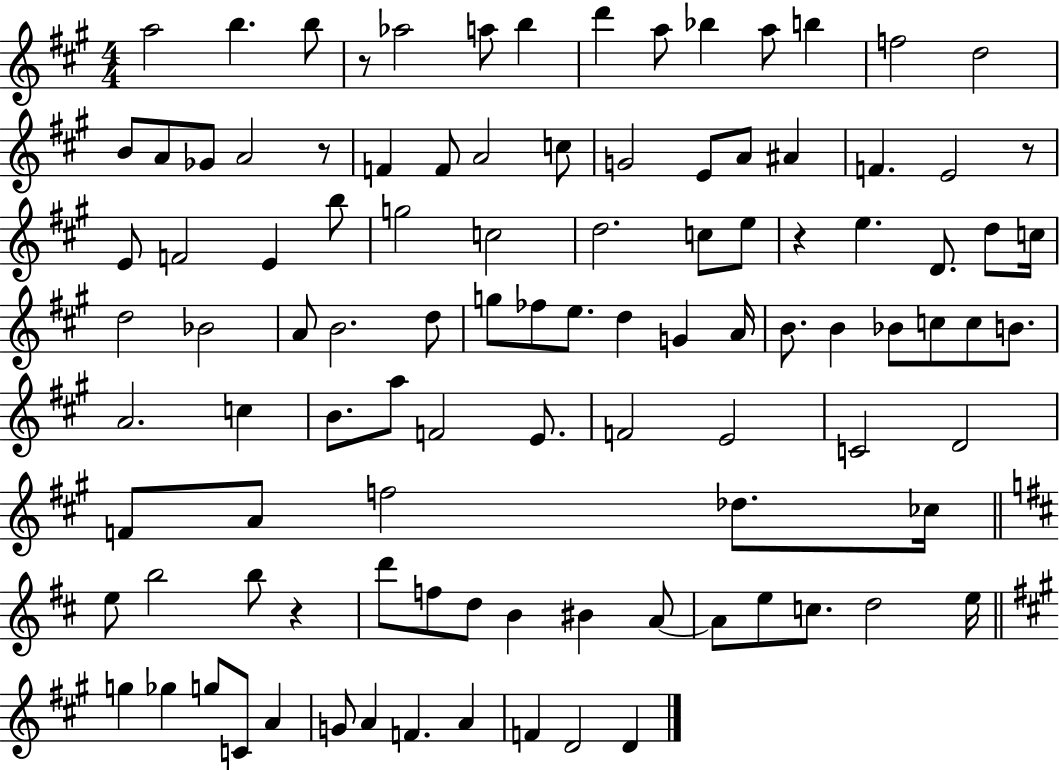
X:1
T:
M:4/4
L:1/8
K:A
a4 b3 b | z _a4 =a b2 | d'2 a _b2 a =b2 | =f4 d4 |
B A _G A4 z | =F2 =F A4 =c | =G4 E A ^A2 | =F3 E4 z |
E =F4 E2 b | =g4 =c4 | d6 =c e | z2 e3 D3/2 d =c/2 |
d4 _B4 | A B6 d | =g _f e3/2 d2 =G2 A/2 | B3/2 B2 _B =c =c =B3/2 |
A6 =c2 | B3/2 a =F4 E3/2 | =F4 E4 | =C4 D4 |
=F A =f4 _d3/2 _c/2 ||
K:D
e b4 b z2 | d' =f d B2 ^B2 A- | A e =c3/2 d4 e/2 ||
K:A
=g2 _g2 =g =C A2 | =G A2 =F3 A2 | =F2 D4 D2 |]